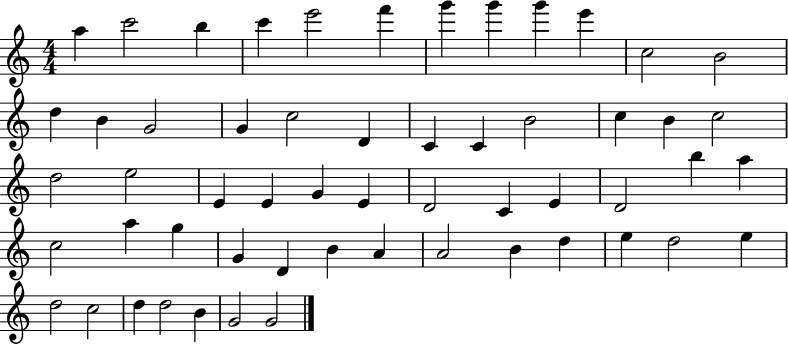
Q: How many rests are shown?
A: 0